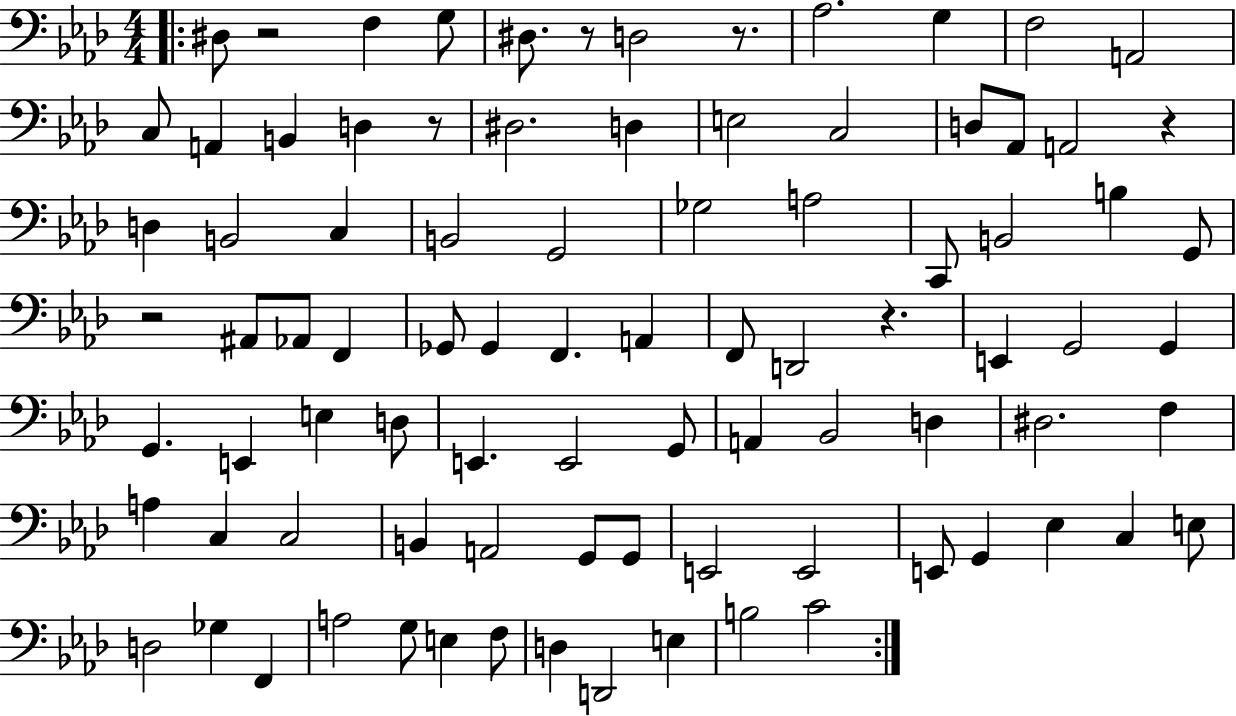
D#3/e R/h F3/q G3/e D#3/e. R/e D3/h R/e. Ab3/h. G3/q F3/h A2/h C3/e A2/q B2/q D3/q R/e D#3/h. D3/q E3/h C3/h D3/e Ab2/e A2/h R/q D3/q B2/h C3/q B2/h G2/h Gb3/h A3/h C2/e B2/h B3/q G2/e R/h A#2/e Ab2/e F2/q Gb2/e Gb2/q F2/q. A2/q F2/e D2/h R/q. E2/q G2/h G2/q G2/q. E2/q E3/q D3/e E2/q. E2/h G2/e A2/q Bb2/h D3/q D#3/h. F3/q A3/q C3/q C3/h B2/q A2/h G2/e G2/e E2/h E2/h E2/e G2/q Eb3/q C3/q E3/e D3/h Gb3/q F2/q A3/h G3/e E3/q F3/e D3/q D2/h E3/q B3/h C4/h